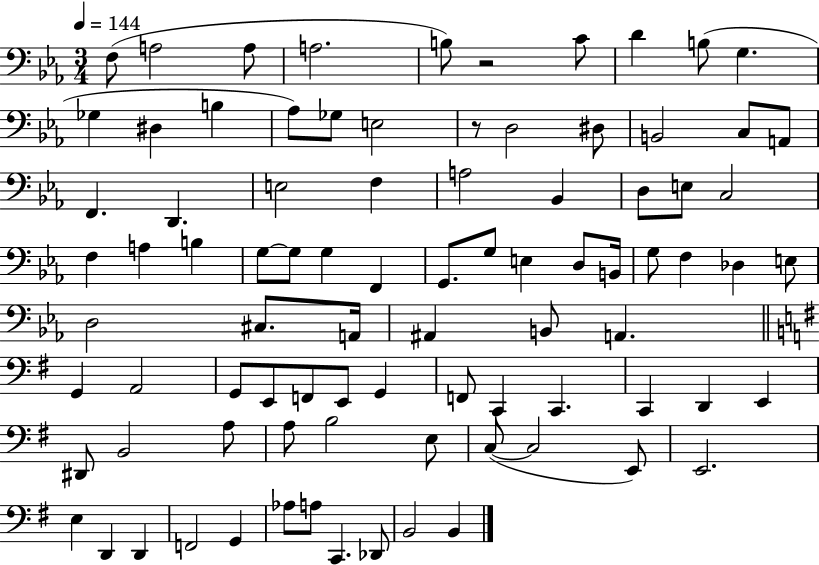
F3/e A3/h A3/e A3/h. B3/e R/h C4/e D4/q B3/e G3/q. Gb3/q D#3/q B3/q Ab3/e Gb3/e E3/h R/e D3/h D#3/e B2/h C3/e A2/e F2/q. D2/q. E3/h F3/q A3/h Bb2/q D3/e E3/e C3/h F3/q A3/q B3/q G3/e G3/e G3/q F2/q G2/e. G3/e E3/q D3/e B2/s G3/e F3/q Db3/q E3/e D3/h C#3/e. A2/s A#2/q B2/e A2/q. G2/q A2/h G2/e E2/e F2/e E2/e G2/q F2/e C2/q C2/q. C2/q D2/q E2/q D#2/e B2/h A3/e A3/e B3/h E3/e C3/e C3/h E2/e E2/h. E3/q D2/q D2/q F2/h G2/q Ab3/e A3/e C2/q. Db2/e B2/h B2/q